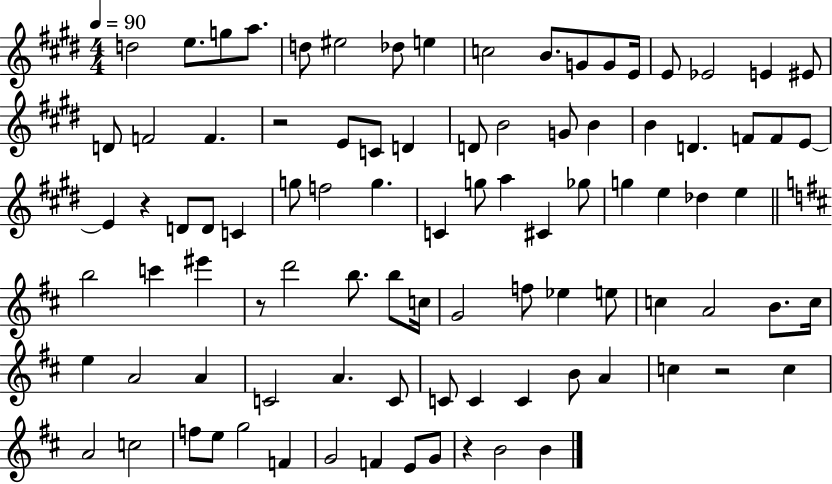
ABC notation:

X:1
T:
M:4/4
L:1/8
Q:1/4=90
K:E
=d4 e3/2 =g a3/2 | =d ^e4 _d =e2 | =c4 B3/2 =G =G E/2 | E _E4 =E2 ^E |
=D =F4 =F3 | z4 E =C =D2 | =D B4 =G B2 | B2 =D3 =F =F E- |
E2 z2 =D =D =C2 | =g =f4 =g3 | =C2 =g a2 ^C2 _g | =g2 e2 _d2 e2 ||
K:D
b4 =c'2 ^e'2 | z d'4 b3/2 b =c/2 | G4 =f _e2 =e | =c2 A4 B3/2 =c/2 |
e2 A4 A2 | =C4 A3 =C | =C =C2 =C2 B A2 | =c2 z4 =c2 |
A4 =c4 | =f e g4 =F2 | G4 =F2 E G | z2 B4 B2 |]